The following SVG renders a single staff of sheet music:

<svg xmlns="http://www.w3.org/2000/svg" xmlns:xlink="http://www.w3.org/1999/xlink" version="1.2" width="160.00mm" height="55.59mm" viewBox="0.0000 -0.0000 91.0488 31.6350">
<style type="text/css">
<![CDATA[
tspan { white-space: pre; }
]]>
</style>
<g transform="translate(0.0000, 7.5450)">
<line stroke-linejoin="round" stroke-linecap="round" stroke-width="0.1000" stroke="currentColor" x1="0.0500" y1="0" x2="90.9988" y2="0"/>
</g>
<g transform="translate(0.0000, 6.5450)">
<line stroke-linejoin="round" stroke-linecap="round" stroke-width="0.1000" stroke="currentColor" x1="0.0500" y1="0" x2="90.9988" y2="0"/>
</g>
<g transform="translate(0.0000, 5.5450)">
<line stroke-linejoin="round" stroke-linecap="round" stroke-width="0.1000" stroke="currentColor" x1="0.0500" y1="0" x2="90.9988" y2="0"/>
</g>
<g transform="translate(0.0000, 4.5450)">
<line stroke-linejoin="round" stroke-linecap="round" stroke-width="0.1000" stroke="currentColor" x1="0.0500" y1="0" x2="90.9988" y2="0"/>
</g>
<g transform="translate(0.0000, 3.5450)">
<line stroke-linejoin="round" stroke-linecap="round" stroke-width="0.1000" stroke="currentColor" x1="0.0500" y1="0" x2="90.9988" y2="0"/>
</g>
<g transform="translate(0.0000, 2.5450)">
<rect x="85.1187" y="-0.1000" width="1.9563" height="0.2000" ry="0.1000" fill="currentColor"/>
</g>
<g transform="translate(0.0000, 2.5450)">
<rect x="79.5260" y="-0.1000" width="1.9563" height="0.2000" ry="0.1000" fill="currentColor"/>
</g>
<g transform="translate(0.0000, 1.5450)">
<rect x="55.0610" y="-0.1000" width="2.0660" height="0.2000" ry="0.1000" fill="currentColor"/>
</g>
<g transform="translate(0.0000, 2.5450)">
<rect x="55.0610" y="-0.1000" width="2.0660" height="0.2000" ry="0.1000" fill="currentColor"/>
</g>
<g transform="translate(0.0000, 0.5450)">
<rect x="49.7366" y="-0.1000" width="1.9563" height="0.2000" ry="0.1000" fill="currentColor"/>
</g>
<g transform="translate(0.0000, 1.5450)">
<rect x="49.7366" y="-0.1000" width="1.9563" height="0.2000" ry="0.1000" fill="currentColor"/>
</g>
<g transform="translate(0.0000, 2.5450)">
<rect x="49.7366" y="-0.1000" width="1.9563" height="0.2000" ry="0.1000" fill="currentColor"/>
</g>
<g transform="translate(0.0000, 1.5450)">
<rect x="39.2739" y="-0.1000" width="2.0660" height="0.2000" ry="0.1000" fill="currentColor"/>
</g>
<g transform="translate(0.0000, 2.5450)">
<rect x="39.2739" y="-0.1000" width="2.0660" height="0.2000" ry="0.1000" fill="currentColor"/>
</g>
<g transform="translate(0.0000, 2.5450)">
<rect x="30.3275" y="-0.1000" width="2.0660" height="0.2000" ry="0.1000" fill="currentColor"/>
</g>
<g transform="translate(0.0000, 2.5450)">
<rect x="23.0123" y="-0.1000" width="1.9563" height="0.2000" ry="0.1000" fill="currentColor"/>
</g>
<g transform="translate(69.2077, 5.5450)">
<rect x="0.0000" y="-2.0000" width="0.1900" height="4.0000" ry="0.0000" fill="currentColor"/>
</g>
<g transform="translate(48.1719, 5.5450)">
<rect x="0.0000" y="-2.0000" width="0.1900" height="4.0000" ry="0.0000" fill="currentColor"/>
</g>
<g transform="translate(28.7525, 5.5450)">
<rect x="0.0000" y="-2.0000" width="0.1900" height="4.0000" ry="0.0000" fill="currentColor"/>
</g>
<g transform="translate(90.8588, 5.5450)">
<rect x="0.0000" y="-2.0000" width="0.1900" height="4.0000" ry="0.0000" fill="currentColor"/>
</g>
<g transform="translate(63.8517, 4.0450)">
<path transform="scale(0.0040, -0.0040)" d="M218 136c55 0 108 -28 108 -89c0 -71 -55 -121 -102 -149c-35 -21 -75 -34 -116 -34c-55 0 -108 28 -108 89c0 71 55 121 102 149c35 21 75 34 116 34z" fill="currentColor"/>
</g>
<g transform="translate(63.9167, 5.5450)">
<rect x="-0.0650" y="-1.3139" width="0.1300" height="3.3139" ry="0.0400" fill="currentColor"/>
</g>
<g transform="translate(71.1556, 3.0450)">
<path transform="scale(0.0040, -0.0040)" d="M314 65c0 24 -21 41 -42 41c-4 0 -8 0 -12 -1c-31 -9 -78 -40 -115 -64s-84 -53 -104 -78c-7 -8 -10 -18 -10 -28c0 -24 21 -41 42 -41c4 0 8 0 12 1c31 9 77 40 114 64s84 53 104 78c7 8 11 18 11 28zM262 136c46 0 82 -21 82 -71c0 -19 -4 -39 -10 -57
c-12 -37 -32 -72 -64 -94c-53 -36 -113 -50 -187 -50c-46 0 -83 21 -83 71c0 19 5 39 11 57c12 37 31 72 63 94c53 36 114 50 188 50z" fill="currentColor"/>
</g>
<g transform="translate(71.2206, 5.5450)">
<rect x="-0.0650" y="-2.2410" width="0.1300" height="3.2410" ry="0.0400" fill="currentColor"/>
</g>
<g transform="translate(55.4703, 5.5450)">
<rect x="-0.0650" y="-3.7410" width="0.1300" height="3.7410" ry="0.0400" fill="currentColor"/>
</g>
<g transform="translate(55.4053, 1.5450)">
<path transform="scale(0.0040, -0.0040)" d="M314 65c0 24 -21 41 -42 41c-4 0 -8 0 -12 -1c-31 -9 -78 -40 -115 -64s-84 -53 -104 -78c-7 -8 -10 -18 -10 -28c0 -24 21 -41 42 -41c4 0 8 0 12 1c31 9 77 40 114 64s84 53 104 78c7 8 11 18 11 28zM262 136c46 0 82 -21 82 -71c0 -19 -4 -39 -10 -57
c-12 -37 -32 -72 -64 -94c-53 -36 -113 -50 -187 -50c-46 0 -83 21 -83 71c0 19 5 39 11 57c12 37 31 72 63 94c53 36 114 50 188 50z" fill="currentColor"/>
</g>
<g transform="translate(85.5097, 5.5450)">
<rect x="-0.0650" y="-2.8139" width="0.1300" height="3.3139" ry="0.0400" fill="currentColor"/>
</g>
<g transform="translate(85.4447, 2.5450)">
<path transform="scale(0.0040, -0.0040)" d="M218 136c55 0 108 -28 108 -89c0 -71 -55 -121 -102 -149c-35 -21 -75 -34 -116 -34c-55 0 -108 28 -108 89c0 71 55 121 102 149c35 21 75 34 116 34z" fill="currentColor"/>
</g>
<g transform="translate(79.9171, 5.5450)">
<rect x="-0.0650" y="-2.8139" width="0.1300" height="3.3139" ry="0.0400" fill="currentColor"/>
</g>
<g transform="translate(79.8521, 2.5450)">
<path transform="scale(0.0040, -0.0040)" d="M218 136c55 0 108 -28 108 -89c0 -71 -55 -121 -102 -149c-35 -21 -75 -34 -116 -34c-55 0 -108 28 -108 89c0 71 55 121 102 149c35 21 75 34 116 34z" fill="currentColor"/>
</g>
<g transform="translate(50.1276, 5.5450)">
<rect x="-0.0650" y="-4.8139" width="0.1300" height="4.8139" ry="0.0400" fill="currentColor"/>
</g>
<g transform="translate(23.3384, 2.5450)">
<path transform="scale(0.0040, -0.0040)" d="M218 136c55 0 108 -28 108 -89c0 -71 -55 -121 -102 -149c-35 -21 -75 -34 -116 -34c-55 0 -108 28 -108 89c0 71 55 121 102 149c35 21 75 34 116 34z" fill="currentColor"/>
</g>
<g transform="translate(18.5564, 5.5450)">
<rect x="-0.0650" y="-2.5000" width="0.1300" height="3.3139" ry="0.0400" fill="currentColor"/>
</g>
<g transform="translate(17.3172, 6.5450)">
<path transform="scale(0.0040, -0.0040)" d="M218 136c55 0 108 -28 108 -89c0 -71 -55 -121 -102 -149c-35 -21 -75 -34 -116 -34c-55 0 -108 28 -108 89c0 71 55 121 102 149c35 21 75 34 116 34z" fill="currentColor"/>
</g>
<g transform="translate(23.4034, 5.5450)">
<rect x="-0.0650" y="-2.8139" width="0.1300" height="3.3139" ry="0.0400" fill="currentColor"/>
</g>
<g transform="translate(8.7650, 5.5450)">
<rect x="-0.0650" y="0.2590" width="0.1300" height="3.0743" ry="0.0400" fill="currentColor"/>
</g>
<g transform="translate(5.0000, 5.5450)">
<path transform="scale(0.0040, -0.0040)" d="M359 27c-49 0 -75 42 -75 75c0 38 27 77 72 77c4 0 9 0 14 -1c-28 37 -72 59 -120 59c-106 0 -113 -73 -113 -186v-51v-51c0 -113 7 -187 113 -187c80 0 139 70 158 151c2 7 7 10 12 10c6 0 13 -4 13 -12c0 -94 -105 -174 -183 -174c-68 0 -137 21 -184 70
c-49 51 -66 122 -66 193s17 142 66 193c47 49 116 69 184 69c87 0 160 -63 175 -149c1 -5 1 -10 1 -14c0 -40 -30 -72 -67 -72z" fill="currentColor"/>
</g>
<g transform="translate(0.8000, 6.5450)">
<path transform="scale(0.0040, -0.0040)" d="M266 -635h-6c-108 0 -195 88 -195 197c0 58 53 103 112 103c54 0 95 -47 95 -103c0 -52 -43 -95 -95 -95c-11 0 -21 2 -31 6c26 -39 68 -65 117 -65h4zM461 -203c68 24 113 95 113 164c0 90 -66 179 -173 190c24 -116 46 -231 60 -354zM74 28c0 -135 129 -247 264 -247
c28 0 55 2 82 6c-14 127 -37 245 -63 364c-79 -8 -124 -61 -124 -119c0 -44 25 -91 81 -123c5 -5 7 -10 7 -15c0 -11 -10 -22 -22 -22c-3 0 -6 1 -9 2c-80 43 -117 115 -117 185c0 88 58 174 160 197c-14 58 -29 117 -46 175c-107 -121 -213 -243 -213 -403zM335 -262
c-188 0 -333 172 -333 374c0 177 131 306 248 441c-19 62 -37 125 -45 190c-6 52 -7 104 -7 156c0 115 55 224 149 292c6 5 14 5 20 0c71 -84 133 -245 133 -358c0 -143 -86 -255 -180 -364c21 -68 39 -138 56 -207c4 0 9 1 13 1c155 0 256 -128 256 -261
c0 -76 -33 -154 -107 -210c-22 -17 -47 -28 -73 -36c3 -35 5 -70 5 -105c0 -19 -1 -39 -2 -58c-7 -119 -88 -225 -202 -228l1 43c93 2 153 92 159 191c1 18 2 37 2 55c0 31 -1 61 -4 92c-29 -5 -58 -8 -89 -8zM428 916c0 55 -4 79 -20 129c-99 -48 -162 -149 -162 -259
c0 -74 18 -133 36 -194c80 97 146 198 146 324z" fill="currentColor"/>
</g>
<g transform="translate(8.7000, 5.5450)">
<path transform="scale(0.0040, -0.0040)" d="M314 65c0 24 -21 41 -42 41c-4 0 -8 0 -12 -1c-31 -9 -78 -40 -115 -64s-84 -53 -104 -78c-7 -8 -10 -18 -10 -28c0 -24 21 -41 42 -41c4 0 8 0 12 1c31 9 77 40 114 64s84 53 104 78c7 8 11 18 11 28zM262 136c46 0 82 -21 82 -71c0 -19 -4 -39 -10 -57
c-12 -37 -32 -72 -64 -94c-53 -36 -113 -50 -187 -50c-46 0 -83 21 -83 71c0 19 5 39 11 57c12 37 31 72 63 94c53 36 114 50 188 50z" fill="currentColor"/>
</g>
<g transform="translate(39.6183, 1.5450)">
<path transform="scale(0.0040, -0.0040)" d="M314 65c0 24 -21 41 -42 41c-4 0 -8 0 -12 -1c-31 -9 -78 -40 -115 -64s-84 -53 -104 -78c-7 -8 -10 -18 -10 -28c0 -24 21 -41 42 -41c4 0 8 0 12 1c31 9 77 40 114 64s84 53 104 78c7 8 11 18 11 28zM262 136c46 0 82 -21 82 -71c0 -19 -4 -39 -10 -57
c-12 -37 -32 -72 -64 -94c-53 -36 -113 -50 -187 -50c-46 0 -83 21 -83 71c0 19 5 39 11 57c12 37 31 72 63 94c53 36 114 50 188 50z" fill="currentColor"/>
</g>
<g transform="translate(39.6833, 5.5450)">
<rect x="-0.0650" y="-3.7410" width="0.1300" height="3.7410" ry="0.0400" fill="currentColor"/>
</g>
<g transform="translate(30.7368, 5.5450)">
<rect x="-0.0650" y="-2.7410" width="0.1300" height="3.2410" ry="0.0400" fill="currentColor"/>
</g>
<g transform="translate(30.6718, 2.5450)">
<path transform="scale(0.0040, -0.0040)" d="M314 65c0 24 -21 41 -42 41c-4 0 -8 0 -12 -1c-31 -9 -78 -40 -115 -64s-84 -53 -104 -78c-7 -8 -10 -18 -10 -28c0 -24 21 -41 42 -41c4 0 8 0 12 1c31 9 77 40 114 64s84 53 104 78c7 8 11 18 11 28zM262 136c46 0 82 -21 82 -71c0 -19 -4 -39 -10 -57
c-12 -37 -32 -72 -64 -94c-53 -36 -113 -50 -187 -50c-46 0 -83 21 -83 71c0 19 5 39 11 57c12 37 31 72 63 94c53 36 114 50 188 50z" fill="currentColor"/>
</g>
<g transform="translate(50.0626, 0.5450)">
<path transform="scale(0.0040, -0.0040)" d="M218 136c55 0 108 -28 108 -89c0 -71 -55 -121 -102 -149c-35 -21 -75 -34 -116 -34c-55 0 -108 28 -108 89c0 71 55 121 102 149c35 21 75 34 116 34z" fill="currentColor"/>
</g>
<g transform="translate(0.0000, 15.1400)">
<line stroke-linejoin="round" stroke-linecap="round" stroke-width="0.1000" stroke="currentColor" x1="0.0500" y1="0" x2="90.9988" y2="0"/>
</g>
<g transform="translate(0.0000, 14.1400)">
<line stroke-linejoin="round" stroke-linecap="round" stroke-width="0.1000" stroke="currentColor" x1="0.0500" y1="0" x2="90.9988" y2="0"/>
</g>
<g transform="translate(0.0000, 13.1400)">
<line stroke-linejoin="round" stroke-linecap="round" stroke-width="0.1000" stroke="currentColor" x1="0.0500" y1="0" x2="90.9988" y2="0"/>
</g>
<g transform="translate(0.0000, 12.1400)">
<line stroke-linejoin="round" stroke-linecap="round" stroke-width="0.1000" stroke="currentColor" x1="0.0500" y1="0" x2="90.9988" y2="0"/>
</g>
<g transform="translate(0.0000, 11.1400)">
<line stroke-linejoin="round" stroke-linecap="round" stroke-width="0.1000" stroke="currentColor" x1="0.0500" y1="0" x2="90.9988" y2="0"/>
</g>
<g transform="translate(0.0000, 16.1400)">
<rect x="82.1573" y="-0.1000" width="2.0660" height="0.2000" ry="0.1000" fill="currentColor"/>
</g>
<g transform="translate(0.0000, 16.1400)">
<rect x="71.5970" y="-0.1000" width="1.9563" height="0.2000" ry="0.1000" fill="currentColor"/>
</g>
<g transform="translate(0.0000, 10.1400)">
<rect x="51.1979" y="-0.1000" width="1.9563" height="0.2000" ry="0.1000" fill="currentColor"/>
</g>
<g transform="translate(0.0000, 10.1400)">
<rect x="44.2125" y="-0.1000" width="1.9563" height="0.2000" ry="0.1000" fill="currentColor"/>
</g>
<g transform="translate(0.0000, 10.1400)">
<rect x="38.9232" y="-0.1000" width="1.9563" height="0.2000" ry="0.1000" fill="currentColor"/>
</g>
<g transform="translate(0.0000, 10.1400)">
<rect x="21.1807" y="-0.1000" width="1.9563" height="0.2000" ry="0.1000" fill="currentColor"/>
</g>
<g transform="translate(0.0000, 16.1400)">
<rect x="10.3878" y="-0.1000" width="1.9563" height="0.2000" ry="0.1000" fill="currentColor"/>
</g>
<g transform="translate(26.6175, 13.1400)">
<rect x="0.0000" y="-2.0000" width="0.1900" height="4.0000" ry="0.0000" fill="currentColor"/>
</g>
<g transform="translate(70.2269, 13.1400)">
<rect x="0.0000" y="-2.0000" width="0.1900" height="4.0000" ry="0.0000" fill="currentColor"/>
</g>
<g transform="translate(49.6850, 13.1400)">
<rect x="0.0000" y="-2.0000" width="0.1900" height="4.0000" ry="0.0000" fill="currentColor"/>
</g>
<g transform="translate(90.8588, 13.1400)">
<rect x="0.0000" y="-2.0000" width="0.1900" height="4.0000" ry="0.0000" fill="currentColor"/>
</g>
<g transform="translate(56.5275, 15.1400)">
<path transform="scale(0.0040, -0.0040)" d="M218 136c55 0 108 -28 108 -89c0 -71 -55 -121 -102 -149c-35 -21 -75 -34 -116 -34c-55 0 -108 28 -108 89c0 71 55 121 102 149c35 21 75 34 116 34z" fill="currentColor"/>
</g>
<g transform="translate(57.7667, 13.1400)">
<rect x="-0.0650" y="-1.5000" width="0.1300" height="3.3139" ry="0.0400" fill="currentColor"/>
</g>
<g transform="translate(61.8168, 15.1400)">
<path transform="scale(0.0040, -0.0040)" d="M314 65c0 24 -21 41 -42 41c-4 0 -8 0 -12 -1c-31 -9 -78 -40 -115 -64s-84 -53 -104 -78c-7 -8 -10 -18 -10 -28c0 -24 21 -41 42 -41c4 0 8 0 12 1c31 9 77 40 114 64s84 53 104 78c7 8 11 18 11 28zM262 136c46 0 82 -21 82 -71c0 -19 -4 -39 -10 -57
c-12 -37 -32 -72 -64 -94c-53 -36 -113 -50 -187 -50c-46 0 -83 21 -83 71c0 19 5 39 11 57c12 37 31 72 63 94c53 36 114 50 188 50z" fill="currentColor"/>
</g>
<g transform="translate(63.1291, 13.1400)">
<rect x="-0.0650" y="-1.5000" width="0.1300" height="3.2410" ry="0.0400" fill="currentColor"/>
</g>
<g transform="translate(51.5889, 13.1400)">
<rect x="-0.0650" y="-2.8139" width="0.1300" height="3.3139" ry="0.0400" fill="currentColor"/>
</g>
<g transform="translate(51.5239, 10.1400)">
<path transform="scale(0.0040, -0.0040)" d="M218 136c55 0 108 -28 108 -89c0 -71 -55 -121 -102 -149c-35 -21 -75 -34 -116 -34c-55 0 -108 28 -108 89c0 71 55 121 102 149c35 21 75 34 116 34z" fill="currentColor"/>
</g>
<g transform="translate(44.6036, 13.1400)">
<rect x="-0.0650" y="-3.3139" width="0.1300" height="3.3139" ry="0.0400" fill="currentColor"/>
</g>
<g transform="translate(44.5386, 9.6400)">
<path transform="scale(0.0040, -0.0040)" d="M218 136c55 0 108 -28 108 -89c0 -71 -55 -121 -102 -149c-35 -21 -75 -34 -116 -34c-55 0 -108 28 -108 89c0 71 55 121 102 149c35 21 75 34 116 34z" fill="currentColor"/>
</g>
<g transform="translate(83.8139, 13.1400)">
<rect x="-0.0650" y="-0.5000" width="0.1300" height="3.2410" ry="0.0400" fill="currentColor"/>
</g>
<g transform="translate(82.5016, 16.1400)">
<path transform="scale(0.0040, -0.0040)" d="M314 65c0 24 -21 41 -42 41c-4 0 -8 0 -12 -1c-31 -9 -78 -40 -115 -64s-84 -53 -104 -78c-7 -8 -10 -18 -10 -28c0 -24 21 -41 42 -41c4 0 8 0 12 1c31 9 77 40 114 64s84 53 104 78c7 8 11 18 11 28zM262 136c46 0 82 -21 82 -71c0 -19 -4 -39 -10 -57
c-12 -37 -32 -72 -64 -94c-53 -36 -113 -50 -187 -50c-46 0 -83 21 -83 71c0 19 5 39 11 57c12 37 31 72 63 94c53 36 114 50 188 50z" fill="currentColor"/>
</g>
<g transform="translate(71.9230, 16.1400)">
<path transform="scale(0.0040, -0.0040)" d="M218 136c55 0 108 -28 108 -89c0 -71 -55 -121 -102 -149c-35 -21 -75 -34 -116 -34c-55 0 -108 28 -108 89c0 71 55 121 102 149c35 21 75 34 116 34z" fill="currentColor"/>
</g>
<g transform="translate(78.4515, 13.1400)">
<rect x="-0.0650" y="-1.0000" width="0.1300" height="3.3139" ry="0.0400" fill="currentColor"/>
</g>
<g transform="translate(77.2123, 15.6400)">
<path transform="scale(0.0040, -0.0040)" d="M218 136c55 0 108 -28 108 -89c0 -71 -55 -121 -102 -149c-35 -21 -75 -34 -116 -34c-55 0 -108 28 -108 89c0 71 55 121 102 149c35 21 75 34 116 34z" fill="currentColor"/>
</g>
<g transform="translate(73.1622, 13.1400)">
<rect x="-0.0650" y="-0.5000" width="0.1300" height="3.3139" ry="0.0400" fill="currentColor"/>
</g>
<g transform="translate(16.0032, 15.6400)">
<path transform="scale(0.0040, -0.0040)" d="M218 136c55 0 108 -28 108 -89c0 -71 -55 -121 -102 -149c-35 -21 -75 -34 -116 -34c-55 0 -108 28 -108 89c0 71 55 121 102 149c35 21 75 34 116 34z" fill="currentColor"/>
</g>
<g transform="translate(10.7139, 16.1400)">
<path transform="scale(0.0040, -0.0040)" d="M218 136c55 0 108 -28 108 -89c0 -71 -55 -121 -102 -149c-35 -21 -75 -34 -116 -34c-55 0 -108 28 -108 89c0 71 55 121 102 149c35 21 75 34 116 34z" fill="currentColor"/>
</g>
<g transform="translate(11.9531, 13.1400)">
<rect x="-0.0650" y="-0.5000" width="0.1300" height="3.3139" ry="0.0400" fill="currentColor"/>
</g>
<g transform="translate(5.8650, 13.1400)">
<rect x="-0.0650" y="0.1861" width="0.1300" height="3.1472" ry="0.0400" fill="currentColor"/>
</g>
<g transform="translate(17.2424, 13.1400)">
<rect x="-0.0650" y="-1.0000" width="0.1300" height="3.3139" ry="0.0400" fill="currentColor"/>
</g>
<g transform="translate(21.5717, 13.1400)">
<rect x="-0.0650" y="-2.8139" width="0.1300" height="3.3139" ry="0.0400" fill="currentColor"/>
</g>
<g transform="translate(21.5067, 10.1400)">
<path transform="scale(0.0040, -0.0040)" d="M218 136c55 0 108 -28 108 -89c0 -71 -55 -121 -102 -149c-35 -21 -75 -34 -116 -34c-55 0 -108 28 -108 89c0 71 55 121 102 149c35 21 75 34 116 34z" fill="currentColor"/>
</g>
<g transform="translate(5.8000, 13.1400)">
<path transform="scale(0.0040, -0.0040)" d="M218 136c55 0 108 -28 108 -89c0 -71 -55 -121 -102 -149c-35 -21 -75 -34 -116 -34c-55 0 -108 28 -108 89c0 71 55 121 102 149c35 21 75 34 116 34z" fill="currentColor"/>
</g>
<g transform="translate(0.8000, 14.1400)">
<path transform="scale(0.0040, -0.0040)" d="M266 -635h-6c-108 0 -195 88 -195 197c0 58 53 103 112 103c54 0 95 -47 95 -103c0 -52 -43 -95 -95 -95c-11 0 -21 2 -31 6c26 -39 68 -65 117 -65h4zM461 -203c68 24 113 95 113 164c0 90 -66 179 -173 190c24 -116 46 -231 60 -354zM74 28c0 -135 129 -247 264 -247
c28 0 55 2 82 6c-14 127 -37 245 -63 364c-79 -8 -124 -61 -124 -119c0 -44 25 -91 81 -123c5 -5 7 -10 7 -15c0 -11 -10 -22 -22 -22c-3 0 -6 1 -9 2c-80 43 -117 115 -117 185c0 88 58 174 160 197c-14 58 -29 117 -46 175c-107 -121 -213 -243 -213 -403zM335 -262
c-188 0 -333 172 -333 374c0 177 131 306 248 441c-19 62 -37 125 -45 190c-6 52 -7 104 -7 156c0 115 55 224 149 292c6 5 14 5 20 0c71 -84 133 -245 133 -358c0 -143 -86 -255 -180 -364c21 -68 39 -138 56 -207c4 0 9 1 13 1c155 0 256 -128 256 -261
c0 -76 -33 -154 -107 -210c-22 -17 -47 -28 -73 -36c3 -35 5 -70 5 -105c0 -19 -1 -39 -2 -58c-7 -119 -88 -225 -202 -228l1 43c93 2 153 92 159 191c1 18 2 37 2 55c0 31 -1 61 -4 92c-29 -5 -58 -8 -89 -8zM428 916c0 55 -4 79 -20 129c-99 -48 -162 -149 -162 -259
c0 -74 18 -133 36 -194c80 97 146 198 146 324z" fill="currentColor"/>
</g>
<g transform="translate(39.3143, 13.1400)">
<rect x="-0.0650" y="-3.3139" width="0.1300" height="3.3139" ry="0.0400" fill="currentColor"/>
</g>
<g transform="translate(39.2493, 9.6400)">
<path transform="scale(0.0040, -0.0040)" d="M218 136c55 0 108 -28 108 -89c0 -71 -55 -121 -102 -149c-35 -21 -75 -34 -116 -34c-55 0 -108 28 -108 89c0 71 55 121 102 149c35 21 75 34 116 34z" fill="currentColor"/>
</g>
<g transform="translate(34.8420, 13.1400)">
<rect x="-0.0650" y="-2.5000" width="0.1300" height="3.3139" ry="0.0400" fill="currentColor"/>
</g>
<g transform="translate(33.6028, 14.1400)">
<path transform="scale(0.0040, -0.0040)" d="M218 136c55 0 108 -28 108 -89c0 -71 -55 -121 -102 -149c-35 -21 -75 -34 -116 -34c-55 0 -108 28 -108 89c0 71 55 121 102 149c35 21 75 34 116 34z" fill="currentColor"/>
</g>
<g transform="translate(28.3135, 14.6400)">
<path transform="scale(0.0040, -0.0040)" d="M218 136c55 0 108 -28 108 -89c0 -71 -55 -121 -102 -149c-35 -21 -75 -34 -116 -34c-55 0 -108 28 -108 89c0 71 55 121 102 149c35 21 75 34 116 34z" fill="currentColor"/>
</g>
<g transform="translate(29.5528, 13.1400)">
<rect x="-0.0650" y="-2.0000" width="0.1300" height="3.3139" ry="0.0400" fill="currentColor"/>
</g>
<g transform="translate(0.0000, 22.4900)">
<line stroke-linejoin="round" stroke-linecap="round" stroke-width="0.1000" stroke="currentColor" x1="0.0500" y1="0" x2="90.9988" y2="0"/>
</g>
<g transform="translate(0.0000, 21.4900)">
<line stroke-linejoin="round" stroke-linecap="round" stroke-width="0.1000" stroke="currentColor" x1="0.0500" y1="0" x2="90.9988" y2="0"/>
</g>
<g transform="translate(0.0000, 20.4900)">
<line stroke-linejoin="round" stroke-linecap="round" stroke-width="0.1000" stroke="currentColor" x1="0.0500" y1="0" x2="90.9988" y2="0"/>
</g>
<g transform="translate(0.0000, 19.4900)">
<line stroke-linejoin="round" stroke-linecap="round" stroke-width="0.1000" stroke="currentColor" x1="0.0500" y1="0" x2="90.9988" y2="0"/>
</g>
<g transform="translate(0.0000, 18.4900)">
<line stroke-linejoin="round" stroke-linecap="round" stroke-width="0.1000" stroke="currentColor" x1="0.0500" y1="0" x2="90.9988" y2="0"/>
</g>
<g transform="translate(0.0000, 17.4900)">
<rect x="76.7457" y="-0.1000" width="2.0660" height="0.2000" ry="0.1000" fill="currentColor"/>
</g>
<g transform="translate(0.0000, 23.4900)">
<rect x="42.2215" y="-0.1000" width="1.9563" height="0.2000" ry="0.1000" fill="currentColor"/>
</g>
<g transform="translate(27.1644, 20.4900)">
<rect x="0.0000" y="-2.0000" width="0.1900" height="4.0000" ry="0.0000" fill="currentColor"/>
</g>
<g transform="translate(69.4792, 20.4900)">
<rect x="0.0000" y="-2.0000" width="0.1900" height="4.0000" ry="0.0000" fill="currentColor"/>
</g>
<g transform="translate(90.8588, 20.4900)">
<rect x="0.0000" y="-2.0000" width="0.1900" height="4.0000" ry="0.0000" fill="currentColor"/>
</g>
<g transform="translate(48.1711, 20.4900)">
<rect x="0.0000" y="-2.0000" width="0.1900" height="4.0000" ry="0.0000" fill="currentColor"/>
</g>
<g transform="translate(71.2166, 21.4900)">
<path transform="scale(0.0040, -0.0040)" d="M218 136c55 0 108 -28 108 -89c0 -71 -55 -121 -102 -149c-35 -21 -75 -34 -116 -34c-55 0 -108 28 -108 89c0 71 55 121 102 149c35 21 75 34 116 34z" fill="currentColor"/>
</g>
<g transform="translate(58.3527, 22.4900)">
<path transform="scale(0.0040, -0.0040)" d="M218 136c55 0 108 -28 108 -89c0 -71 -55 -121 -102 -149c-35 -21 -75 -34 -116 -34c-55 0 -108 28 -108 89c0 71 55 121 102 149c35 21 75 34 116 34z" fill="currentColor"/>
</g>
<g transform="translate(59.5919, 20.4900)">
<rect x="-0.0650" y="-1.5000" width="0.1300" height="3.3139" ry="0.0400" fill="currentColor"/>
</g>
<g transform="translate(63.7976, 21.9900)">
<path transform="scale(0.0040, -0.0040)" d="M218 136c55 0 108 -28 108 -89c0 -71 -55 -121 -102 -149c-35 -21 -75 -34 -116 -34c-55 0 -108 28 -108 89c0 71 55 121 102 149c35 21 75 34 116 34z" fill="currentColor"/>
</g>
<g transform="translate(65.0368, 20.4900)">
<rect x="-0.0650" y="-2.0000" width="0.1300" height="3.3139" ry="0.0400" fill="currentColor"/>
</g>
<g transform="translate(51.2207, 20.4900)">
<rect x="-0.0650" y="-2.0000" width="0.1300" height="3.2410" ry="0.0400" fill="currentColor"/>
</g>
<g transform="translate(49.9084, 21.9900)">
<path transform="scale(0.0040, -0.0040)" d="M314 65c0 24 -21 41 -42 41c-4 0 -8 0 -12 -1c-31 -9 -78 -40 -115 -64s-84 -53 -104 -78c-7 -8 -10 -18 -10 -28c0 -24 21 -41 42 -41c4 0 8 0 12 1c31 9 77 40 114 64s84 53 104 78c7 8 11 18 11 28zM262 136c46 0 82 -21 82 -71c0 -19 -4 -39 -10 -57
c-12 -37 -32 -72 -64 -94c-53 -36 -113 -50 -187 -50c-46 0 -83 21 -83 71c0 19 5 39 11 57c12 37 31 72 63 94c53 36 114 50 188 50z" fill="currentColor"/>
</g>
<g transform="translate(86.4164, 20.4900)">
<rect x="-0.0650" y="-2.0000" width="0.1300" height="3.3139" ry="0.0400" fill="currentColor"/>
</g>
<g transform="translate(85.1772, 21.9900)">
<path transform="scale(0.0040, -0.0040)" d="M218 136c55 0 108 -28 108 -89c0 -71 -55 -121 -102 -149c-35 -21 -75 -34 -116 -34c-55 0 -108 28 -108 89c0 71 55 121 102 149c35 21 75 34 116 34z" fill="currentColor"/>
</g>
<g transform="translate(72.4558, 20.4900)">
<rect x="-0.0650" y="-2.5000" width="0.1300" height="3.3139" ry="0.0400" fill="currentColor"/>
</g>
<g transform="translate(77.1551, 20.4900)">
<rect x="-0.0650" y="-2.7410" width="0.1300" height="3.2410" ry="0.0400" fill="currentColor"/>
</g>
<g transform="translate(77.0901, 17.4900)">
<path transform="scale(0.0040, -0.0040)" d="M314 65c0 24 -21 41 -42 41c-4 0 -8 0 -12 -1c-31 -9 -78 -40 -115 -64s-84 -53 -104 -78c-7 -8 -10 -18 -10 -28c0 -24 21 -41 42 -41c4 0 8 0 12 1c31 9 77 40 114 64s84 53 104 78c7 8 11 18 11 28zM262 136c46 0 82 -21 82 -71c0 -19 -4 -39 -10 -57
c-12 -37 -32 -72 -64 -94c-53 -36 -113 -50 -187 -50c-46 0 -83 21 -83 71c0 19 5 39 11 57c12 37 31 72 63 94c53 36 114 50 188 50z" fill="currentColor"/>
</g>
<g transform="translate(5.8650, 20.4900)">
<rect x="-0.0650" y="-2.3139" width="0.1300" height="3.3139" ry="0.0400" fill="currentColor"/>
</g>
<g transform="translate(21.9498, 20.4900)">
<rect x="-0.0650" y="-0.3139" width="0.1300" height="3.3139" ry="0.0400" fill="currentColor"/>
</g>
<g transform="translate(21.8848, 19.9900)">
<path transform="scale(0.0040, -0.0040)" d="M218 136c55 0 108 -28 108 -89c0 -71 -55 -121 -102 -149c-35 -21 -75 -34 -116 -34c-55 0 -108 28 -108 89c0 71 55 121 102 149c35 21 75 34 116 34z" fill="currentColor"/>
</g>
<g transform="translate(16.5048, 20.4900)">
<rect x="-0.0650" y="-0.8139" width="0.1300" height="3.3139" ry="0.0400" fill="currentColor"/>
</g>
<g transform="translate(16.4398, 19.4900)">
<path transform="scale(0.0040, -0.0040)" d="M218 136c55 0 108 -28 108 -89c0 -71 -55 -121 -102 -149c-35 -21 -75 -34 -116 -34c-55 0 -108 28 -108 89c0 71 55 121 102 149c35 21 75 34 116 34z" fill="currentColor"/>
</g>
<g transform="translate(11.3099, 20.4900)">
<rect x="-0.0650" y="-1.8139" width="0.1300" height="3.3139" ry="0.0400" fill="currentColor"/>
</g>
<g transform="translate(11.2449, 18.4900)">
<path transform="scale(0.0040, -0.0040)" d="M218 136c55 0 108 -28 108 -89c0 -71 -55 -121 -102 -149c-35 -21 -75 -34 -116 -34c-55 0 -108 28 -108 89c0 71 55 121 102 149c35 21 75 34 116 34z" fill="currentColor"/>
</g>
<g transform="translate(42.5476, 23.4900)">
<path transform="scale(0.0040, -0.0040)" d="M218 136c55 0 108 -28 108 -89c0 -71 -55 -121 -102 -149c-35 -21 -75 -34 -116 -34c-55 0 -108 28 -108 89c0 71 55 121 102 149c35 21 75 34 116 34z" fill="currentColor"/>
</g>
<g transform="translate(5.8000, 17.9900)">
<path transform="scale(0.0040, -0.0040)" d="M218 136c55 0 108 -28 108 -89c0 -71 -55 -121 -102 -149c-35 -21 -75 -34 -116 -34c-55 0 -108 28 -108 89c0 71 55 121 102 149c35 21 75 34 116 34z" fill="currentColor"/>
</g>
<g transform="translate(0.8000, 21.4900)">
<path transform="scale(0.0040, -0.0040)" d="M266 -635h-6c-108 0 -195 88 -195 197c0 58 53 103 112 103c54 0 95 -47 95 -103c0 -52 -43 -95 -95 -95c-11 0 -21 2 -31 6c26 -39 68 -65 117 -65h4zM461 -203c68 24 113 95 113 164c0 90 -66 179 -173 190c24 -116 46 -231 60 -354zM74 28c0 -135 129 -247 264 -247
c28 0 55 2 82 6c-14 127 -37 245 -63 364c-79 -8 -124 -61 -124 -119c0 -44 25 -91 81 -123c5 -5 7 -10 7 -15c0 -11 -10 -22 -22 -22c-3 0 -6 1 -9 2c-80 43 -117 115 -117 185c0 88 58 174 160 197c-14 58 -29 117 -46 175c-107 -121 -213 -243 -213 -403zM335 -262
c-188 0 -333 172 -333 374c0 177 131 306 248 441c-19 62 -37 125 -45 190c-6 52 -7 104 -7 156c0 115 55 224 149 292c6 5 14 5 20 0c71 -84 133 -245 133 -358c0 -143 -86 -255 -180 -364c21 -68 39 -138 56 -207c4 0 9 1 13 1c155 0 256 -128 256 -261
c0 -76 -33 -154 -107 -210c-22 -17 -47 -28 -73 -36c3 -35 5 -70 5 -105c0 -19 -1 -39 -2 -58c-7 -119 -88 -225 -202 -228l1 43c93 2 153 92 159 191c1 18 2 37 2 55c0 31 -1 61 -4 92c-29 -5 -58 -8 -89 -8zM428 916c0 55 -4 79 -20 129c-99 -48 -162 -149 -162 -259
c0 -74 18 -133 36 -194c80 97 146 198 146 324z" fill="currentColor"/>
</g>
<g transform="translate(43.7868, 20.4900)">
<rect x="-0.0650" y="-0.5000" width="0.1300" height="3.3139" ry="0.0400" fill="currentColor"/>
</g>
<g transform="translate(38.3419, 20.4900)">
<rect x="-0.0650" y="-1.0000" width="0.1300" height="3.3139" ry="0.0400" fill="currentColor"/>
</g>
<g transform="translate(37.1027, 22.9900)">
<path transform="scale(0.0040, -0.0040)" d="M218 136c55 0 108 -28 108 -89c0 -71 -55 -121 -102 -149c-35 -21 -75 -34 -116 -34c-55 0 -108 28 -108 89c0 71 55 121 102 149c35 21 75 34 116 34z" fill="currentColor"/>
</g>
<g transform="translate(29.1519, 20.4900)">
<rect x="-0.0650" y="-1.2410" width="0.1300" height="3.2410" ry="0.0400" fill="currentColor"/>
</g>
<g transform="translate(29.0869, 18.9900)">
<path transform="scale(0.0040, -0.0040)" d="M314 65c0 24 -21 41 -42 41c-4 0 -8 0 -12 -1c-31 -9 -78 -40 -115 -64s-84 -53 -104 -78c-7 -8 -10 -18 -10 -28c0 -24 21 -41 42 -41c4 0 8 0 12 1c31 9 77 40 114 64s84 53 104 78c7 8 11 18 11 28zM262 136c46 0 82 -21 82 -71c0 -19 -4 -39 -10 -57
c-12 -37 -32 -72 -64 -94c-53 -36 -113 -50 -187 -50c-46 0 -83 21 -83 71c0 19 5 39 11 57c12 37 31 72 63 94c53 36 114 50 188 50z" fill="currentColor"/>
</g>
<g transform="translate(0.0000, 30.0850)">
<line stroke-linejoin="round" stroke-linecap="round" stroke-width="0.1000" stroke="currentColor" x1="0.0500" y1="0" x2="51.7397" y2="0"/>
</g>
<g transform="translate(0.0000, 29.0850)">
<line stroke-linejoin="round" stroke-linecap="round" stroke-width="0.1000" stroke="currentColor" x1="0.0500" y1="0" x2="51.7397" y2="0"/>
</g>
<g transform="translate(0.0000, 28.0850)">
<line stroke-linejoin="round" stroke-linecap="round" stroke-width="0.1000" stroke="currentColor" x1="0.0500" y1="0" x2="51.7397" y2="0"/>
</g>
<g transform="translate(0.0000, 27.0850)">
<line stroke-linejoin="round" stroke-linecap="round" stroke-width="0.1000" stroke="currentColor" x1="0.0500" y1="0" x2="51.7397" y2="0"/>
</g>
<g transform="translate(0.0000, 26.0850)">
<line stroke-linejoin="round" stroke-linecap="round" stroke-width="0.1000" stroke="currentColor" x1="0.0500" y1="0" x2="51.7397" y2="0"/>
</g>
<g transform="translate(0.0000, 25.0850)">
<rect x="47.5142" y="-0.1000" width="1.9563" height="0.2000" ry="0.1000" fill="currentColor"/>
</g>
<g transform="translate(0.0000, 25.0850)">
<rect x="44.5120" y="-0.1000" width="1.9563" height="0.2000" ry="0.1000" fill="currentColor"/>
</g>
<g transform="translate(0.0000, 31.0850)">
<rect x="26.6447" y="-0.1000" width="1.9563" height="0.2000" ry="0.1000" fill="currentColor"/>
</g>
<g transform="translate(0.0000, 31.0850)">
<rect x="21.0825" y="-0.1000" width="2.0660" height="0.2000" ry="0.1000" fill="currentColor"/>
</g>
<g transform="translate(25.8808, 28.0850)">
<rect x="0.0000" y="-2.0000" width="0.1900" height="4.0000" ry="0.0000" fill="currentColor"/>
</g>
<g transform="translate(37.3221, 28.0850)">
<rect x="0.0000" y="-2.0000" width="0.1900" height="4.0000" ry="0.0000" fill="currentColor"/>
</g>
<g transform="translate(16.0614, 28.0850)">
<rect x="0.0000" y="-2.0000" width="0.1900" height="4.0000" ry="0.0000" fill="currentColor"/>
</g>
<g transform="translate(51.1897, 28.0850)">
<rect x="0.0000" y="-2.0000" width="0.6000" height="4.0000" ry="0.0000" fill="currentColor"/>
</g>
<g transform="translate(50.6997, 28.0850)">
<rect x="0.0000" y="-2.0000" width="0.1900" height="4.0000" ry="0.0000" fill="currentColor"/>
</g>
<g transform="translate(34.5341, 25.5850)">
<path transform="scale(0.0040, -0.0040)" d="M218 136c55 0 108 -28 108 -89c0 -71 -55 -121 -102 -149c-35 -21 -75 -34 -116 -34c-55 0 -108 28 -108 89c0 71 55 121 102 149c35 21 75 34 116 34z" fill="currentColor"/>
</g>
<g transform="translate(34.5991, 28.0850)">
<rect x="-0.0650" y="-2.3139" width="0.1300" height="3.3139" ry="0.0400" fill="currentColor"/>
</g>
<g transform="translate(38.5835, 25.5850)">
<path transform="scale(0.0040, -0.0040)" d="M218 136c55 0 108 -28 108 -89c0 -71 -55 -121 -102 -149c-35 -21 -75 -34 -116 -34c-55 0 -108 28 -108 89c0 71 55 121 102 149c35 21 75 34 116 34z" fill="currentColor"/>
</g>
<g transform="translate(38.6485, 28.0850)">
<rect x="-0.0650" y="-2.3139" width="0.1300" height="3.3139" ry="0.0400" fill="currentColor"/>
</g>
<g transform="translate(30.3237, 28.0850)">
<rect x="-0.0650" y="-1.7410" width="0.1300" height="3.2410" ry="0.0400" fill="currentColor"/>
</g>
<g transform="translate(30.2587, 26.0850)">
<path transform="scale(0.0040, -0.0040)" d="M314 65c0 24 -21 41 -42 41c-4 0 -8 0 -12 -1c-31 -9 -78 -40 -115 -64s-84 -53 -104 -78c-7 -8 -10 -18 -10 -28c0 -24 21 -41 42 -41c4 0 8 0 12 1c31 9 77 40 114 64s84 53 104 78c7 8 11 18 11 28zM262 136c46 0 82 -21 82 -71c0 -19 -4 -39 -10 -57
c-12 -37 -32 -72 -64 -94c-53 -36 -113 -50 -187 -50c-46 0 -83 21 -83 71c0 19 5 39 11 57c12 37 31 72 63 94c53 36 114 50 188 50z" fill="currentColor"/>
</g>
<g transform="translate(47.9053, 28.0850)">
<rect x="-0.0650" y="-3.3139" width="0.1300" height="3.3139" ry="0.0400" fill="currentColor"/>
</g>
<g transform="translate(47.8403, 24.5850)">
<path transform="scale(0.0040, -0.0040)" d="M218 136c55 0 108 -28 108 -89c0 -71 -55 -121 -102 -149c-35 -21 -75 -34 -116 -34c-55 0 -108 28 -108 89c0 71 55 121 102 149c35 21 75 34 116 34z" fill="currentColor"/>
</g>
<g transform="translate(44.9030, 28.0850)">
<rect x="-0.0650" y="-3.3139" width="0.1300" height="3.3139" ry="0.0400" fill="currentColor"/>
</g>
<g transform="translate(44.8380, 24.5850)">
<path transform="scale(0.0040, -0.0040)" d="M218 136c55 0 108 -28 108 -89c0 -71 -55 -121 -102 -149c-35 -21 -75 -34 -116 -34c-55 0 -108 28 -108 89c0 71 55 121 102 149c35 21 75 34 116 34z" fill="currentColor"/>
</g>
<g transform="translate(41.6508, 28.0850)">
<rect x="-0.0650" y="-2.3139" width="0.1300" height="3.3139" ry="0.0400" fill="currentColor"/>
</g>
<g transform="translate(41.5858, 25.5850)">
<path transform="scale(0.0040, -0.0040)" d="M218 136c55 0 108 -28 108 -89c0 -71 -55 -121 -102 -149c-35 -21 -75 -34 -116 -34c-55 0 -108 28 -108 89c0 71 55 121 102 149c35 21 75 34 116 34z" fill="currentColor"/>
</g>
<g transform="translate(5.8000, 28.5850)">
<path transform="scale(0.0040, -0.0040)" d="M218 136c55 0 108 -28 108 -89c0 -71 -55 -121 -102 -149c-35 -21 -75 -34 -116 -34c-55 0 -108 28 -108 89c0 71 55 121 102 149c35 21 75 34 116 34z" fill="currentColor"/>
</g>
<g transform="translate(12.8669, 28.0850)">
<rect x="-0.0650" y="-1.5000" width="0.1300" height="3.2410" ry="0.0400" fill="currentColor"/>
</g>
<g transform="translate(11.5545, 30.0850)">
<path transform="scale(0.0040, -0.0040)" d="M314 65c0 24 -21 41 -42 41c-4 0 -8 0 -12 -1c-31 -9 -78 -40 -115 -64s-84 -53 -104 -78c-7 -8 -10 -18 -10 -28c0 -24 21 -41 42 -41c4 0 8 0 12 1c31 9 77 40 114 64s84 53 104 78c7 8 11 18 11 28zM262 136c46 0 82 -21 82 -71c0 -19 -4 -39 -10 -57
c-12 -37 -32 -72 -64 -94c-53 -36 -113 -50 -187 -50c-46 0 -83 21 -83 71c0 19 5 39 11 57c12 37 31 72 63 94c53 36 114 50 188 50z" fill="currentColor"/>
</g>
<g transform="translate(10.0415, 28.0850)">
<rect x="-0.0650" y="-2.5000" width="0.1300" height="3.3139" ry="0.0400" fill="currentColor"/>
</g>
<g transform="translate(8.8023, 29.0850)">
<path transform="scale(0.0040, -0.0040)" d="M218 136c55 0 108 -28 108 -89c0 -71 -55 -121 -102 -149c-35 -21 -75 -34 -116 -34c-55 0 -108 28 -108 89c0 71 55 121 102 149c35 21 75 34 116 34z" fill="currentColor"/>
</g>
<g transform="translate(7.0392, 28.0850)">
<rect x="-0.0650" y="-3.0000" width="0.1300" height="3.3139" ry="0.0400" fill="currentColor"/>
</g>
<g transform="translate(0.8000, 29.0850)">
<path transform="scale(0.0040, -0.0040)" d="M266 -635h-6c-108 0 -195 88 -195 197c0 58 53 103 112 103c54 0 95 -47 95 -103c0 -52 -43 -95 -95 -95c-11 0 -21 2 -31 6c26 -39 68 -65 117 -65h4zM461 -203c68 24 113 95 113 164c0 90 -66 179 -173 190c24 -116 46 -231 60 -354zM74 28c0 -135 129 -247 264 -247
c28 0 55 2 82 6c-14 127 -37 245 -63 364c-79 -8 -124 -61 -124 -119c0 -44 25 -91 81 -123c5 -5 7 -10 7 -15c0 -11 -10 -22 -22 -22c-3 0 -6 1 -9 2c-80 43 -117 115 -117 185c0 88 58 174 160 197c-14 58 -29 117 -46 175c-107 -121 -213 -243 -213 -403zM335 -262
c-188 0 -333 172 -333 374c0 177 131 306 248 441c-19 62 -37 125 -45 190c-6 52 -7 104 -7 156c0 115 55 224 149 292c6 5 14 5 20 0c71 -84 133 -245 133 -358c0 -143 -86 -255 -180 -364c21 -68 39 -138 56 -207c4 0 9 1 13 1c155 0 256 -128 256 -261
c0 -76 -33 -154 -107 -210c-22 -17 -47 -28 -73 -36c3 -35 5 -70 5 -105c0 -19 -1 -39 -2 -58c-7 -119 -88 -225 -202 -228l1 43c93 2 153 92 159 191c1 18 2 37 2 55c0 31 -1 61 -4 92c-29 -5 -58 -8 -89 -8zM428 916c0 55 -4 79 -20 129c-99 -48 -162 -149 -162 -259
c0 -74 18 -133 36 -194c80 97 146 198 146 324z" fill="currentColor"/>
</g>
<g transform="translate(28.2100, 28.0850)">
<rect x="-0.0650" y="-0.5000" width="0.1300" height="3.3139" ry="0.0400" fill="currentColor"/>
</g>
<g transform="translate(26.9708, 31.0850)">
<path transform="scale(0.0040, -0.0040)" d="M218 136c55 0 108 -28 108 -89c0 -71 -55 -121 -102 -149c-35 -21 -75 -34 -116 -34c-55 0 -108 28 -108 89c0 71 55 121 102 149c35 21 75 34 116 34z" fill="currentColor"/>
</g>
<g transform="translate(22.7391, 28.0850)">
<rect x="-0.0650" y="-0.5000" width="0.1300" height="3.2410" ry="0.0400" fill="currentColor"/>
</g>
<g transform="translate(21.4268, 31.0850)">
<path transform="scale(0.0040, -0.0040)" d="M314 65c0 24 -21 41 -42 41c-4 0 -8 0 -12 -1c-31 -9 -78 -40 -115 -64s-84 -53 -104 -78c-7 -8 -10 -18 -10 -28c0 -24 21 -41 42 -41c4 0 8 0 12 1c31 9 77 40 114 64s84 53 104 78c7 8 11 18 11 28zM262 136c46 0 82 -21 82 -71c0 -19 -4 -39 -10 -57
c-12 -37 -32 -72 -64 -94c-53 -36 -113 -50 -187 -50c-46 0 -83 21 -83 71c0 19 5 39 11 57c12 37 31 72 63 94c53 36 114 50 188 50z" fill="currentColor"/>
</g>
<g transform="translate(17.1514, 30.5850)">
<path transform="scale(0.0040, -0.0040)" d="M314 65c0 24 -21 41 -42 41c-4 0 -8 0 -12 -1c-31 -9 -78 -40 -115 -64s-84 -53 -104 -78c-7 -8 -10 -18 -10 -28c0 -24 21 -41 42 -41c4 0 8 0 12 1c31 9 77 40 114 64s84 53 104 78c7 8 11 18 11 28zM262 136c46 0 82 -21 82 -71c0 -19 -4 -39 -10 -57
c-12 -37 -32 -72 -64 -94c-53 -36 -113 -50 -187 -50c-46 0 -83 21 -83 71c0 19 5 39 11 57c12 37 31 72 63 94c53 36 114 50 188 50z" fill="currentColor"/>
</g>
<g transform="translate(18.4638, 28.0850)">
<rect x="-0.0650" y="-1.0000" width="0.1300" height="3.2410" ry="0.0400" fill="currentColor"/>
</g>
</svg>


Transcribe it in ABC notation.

X:1
T:
M:C
L:1/8
K:C
B4 G2 a2 | a4 c'4 | e'2 c'4 e2 | g4 a2 a2 |
B2 C2 D2 a2 | F2 G2 b2 b2 | a2 E2 E4 | C2 D2 C4 |
g2 f2 d2 c2 | e4 D2 C2 | F4 E2 F2 | G2 a4 F2 |
A2 G2 E4 | D4 C4 | C2 f4 g2 | g2 g2 b2 b2 |]